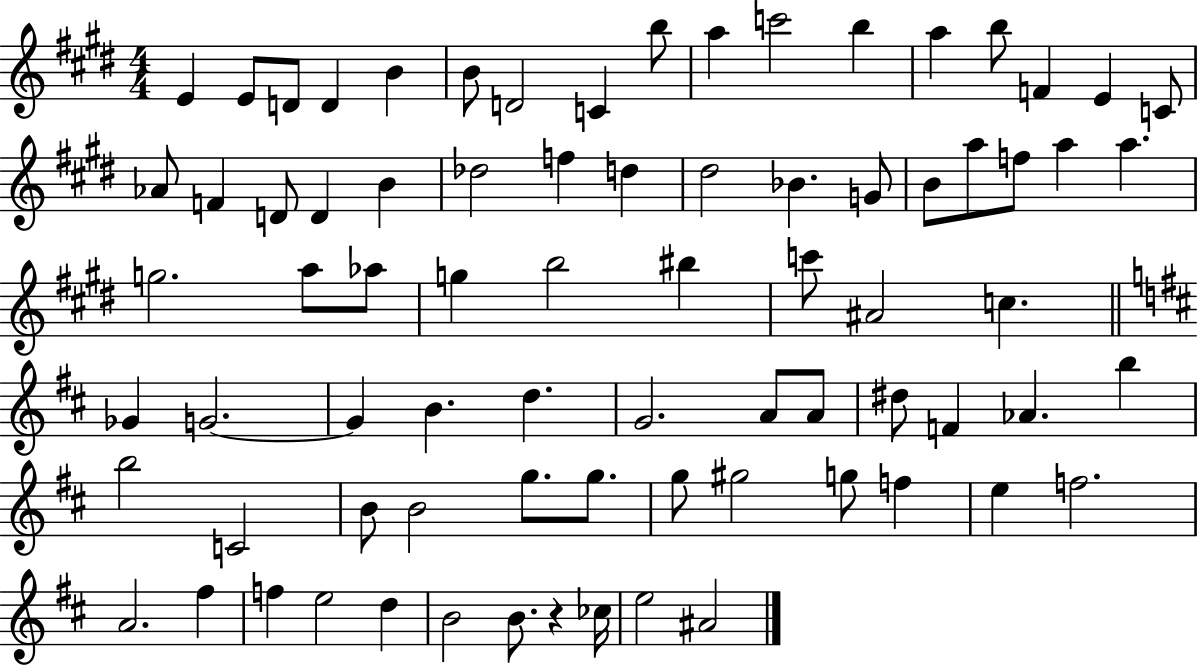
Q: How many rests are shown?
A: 1